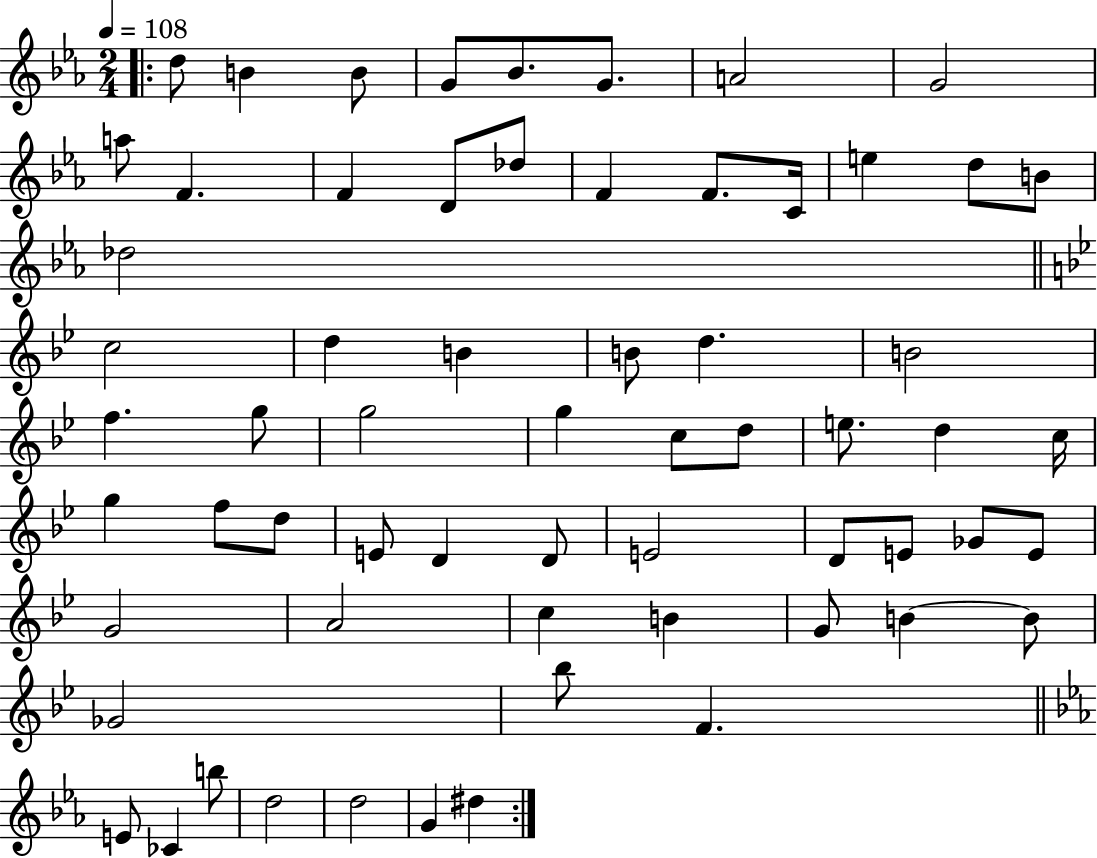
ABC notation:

X:1
T:
M:2/4
L:1/8
Q:1/4=108
K:Eb
|: d =B2 =B | G B3/2 G3/2 | =A4 | G4 |
=a F3 | F2 D _d | F2 F3/2 C/2 | =e2 d =B |
_d4 ||
K:Gm
c4 | d2 =B2 | =B d3 | =B4 |
f3 g | g4 | g2 c d | =e3/2 d2 c/2 |
g2 f d | =E D2 D | =E4 | D =E _G =E |
G4 | A4 | c2 =B2 | G =B2- =B |
_G4 | b F3 ||
K:Eb
=E _C2 =b | d4 | d4 | G2 ^d2 :|